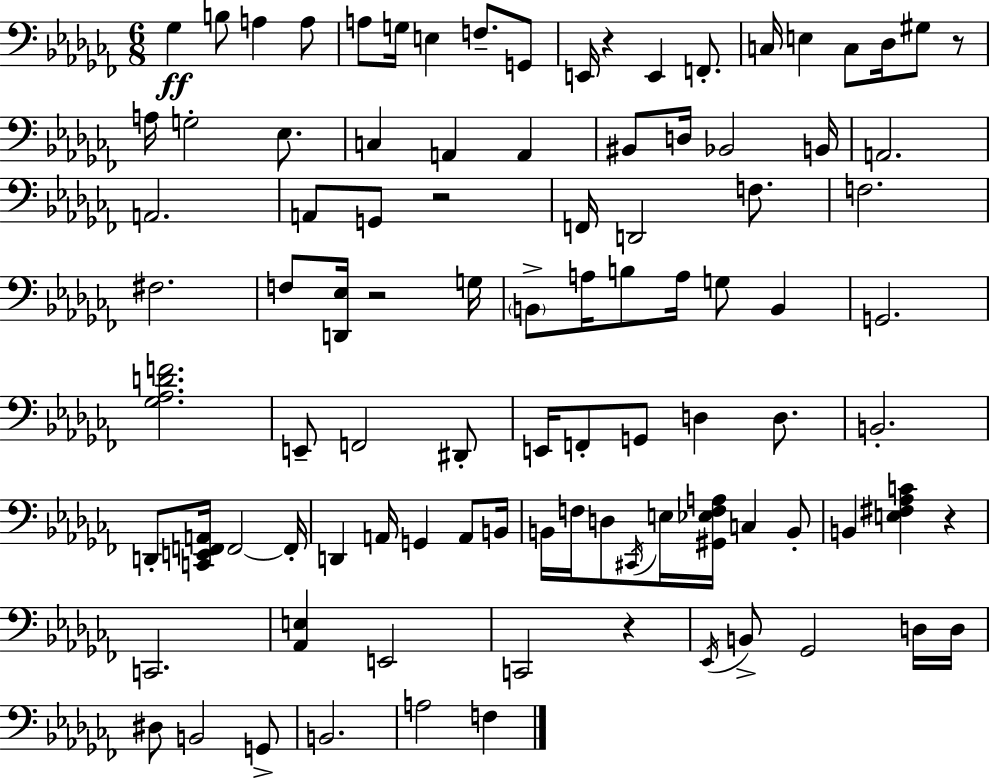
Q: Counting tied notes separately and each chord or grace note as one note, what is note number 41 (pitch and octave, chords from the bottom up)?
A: A3